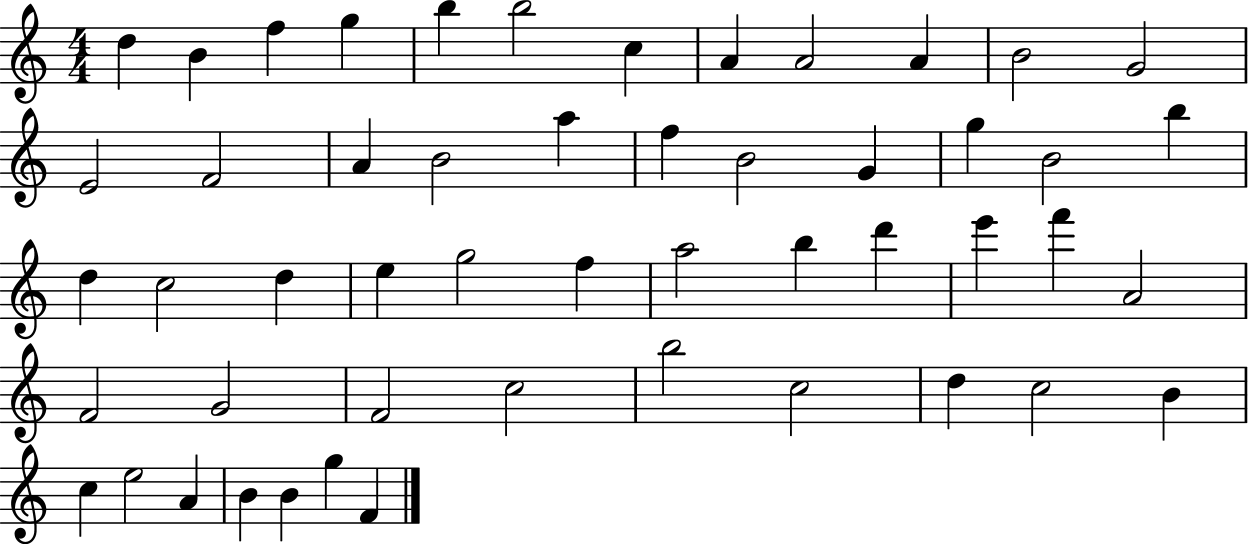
{
  \clef treble
  \numericTimeSignature
  \time 4/4
  \key c \major
  d''4 b'4 f''4 g''4 | b''4 b''2 c''4 | a'4 a'2 a'4 | b'2 g'2 | \break e'2 f'2 | a'4 b'2 a''4 | f''4 b'2 g'4 | g''4 b'2 b''4 | \break d''4 c''2 d''4 | e''4 g''2 f''4 | a''2 b''4 d'''4 | e'''4 f'''4 a'2 | \break f'2 g'2 | f'2 c''2 | b''2 c''2 | d''4 c''2 b'4 | \break c''4 e''2 a'4 | b'4 b'4 g''4 f'4 | \bar "|."
}